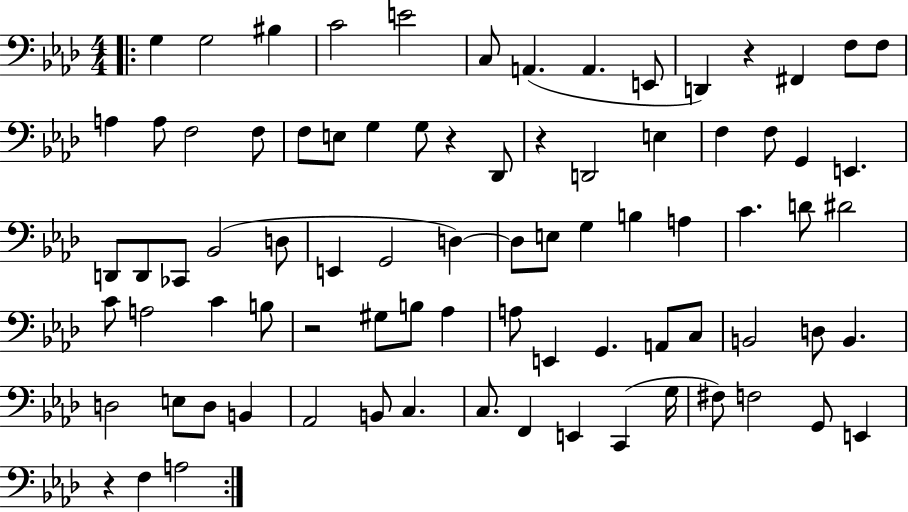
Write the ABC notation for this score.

X:1
T:
M:4/4
L:1/8
K:Ab clef=bass
|: G,2 G,4 ^B,2 | C4 =E4 | C, (=A,,3 =A,,3 =E,, | =D,,2) z2 ^F,,2 =F, =F, |
=A,2 =A, F,4 F, | F, =E, G,2 G, z2 D,, | z2 =D,,4 =E,2 | F,2 F, G,,2 =E,,3 |
=D,, =D,, _C,, (B,,4 =D, | =E,,2 G,,4 =D,2-) | =D, =E, G,2 =B,2 =A,2 | C3 =D ^D4 |
C =A,4 C2 =B, | z4 ^G, =B, A,2 | =A, =E,,2 G,,3 =A,, C, | =B,,4 =D, =B,,3 |
=D,4 =E, =D, =B,,2 | A,,4 =B,, C,3 | C,3/2 F,,2 =E,,2 (C,,2 G,/2 | ^F,) =F,4 G,, =E,,2 |
z2 F,2 =A,4 :|